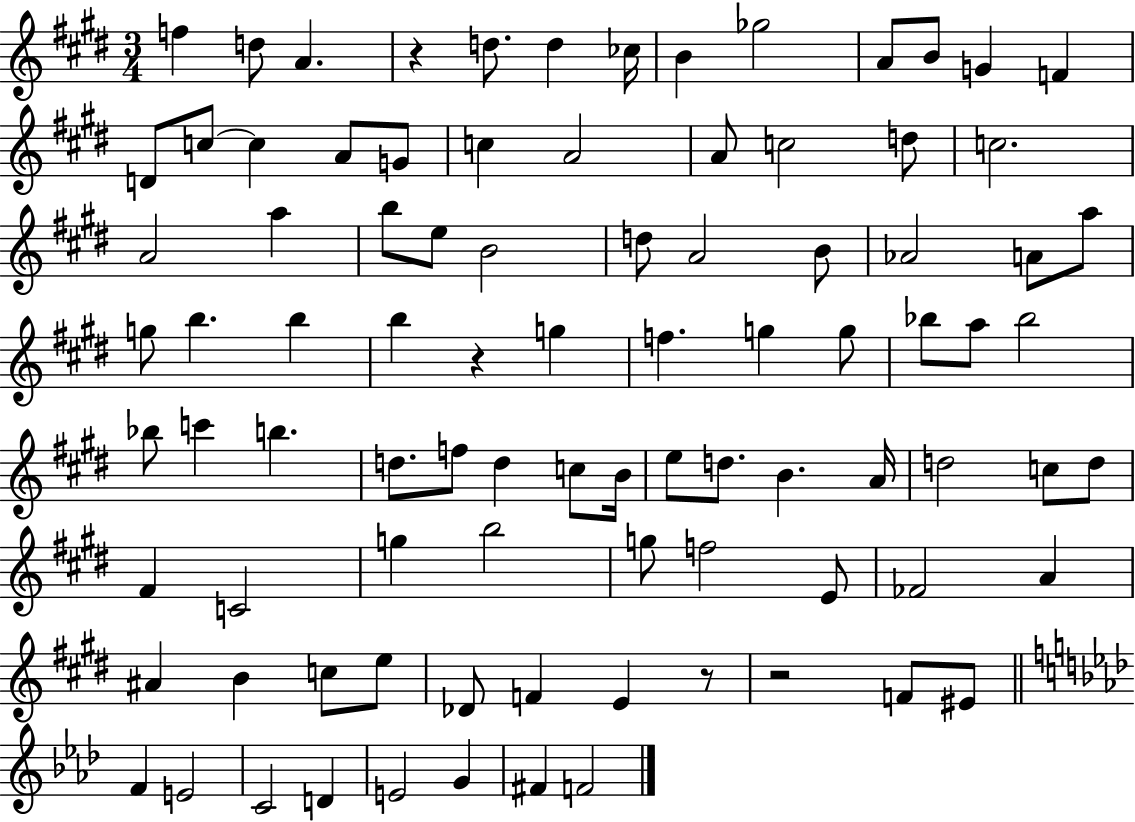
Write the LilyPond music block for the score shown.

{
  \clef treble
  \numericTimeSignature
  \time 3/4
  \key e \major
  f''4 d''8 a'4. | r4 d''8. d''4 ces''16 | b'4 ges''2 | a'8 b'8 g'4 f'4 | \break d'8 c''8~ c''4 a'8 g'8 | c''4 a'2 | a'8 c''2 d''8 | c''2. | \break a'2 a''4 | b''8 e''8 b'2 | d''8 a'2 b'8 | aes'2 a'8 a''8 | \break g''8 b''4. b''4 | b''4 r4 g''4 | f''4. g''4 g''8 | bes''8 a''8 bes''2 | \break bes''8 c'''4 b''4. | d''8. f''8 d''4 c''8 b'16 | e''8 d''8. b'4. a'16 | d''2 c''8 d''8 | \break fis'4 c'2 | g''4 b''2 | g''8 f''2 e'8 | fes'2 a'4 | \break ais'4 b'4 c''8 e''8 | des'8 f'4 e'4 r8 | r2 f'8 eis'8 | \bar "||" \break \key aes \major f'4 e'2 | c'2 d'4 | e'2 g'4 | fis'4 f'2 | \break \bar "|."
}